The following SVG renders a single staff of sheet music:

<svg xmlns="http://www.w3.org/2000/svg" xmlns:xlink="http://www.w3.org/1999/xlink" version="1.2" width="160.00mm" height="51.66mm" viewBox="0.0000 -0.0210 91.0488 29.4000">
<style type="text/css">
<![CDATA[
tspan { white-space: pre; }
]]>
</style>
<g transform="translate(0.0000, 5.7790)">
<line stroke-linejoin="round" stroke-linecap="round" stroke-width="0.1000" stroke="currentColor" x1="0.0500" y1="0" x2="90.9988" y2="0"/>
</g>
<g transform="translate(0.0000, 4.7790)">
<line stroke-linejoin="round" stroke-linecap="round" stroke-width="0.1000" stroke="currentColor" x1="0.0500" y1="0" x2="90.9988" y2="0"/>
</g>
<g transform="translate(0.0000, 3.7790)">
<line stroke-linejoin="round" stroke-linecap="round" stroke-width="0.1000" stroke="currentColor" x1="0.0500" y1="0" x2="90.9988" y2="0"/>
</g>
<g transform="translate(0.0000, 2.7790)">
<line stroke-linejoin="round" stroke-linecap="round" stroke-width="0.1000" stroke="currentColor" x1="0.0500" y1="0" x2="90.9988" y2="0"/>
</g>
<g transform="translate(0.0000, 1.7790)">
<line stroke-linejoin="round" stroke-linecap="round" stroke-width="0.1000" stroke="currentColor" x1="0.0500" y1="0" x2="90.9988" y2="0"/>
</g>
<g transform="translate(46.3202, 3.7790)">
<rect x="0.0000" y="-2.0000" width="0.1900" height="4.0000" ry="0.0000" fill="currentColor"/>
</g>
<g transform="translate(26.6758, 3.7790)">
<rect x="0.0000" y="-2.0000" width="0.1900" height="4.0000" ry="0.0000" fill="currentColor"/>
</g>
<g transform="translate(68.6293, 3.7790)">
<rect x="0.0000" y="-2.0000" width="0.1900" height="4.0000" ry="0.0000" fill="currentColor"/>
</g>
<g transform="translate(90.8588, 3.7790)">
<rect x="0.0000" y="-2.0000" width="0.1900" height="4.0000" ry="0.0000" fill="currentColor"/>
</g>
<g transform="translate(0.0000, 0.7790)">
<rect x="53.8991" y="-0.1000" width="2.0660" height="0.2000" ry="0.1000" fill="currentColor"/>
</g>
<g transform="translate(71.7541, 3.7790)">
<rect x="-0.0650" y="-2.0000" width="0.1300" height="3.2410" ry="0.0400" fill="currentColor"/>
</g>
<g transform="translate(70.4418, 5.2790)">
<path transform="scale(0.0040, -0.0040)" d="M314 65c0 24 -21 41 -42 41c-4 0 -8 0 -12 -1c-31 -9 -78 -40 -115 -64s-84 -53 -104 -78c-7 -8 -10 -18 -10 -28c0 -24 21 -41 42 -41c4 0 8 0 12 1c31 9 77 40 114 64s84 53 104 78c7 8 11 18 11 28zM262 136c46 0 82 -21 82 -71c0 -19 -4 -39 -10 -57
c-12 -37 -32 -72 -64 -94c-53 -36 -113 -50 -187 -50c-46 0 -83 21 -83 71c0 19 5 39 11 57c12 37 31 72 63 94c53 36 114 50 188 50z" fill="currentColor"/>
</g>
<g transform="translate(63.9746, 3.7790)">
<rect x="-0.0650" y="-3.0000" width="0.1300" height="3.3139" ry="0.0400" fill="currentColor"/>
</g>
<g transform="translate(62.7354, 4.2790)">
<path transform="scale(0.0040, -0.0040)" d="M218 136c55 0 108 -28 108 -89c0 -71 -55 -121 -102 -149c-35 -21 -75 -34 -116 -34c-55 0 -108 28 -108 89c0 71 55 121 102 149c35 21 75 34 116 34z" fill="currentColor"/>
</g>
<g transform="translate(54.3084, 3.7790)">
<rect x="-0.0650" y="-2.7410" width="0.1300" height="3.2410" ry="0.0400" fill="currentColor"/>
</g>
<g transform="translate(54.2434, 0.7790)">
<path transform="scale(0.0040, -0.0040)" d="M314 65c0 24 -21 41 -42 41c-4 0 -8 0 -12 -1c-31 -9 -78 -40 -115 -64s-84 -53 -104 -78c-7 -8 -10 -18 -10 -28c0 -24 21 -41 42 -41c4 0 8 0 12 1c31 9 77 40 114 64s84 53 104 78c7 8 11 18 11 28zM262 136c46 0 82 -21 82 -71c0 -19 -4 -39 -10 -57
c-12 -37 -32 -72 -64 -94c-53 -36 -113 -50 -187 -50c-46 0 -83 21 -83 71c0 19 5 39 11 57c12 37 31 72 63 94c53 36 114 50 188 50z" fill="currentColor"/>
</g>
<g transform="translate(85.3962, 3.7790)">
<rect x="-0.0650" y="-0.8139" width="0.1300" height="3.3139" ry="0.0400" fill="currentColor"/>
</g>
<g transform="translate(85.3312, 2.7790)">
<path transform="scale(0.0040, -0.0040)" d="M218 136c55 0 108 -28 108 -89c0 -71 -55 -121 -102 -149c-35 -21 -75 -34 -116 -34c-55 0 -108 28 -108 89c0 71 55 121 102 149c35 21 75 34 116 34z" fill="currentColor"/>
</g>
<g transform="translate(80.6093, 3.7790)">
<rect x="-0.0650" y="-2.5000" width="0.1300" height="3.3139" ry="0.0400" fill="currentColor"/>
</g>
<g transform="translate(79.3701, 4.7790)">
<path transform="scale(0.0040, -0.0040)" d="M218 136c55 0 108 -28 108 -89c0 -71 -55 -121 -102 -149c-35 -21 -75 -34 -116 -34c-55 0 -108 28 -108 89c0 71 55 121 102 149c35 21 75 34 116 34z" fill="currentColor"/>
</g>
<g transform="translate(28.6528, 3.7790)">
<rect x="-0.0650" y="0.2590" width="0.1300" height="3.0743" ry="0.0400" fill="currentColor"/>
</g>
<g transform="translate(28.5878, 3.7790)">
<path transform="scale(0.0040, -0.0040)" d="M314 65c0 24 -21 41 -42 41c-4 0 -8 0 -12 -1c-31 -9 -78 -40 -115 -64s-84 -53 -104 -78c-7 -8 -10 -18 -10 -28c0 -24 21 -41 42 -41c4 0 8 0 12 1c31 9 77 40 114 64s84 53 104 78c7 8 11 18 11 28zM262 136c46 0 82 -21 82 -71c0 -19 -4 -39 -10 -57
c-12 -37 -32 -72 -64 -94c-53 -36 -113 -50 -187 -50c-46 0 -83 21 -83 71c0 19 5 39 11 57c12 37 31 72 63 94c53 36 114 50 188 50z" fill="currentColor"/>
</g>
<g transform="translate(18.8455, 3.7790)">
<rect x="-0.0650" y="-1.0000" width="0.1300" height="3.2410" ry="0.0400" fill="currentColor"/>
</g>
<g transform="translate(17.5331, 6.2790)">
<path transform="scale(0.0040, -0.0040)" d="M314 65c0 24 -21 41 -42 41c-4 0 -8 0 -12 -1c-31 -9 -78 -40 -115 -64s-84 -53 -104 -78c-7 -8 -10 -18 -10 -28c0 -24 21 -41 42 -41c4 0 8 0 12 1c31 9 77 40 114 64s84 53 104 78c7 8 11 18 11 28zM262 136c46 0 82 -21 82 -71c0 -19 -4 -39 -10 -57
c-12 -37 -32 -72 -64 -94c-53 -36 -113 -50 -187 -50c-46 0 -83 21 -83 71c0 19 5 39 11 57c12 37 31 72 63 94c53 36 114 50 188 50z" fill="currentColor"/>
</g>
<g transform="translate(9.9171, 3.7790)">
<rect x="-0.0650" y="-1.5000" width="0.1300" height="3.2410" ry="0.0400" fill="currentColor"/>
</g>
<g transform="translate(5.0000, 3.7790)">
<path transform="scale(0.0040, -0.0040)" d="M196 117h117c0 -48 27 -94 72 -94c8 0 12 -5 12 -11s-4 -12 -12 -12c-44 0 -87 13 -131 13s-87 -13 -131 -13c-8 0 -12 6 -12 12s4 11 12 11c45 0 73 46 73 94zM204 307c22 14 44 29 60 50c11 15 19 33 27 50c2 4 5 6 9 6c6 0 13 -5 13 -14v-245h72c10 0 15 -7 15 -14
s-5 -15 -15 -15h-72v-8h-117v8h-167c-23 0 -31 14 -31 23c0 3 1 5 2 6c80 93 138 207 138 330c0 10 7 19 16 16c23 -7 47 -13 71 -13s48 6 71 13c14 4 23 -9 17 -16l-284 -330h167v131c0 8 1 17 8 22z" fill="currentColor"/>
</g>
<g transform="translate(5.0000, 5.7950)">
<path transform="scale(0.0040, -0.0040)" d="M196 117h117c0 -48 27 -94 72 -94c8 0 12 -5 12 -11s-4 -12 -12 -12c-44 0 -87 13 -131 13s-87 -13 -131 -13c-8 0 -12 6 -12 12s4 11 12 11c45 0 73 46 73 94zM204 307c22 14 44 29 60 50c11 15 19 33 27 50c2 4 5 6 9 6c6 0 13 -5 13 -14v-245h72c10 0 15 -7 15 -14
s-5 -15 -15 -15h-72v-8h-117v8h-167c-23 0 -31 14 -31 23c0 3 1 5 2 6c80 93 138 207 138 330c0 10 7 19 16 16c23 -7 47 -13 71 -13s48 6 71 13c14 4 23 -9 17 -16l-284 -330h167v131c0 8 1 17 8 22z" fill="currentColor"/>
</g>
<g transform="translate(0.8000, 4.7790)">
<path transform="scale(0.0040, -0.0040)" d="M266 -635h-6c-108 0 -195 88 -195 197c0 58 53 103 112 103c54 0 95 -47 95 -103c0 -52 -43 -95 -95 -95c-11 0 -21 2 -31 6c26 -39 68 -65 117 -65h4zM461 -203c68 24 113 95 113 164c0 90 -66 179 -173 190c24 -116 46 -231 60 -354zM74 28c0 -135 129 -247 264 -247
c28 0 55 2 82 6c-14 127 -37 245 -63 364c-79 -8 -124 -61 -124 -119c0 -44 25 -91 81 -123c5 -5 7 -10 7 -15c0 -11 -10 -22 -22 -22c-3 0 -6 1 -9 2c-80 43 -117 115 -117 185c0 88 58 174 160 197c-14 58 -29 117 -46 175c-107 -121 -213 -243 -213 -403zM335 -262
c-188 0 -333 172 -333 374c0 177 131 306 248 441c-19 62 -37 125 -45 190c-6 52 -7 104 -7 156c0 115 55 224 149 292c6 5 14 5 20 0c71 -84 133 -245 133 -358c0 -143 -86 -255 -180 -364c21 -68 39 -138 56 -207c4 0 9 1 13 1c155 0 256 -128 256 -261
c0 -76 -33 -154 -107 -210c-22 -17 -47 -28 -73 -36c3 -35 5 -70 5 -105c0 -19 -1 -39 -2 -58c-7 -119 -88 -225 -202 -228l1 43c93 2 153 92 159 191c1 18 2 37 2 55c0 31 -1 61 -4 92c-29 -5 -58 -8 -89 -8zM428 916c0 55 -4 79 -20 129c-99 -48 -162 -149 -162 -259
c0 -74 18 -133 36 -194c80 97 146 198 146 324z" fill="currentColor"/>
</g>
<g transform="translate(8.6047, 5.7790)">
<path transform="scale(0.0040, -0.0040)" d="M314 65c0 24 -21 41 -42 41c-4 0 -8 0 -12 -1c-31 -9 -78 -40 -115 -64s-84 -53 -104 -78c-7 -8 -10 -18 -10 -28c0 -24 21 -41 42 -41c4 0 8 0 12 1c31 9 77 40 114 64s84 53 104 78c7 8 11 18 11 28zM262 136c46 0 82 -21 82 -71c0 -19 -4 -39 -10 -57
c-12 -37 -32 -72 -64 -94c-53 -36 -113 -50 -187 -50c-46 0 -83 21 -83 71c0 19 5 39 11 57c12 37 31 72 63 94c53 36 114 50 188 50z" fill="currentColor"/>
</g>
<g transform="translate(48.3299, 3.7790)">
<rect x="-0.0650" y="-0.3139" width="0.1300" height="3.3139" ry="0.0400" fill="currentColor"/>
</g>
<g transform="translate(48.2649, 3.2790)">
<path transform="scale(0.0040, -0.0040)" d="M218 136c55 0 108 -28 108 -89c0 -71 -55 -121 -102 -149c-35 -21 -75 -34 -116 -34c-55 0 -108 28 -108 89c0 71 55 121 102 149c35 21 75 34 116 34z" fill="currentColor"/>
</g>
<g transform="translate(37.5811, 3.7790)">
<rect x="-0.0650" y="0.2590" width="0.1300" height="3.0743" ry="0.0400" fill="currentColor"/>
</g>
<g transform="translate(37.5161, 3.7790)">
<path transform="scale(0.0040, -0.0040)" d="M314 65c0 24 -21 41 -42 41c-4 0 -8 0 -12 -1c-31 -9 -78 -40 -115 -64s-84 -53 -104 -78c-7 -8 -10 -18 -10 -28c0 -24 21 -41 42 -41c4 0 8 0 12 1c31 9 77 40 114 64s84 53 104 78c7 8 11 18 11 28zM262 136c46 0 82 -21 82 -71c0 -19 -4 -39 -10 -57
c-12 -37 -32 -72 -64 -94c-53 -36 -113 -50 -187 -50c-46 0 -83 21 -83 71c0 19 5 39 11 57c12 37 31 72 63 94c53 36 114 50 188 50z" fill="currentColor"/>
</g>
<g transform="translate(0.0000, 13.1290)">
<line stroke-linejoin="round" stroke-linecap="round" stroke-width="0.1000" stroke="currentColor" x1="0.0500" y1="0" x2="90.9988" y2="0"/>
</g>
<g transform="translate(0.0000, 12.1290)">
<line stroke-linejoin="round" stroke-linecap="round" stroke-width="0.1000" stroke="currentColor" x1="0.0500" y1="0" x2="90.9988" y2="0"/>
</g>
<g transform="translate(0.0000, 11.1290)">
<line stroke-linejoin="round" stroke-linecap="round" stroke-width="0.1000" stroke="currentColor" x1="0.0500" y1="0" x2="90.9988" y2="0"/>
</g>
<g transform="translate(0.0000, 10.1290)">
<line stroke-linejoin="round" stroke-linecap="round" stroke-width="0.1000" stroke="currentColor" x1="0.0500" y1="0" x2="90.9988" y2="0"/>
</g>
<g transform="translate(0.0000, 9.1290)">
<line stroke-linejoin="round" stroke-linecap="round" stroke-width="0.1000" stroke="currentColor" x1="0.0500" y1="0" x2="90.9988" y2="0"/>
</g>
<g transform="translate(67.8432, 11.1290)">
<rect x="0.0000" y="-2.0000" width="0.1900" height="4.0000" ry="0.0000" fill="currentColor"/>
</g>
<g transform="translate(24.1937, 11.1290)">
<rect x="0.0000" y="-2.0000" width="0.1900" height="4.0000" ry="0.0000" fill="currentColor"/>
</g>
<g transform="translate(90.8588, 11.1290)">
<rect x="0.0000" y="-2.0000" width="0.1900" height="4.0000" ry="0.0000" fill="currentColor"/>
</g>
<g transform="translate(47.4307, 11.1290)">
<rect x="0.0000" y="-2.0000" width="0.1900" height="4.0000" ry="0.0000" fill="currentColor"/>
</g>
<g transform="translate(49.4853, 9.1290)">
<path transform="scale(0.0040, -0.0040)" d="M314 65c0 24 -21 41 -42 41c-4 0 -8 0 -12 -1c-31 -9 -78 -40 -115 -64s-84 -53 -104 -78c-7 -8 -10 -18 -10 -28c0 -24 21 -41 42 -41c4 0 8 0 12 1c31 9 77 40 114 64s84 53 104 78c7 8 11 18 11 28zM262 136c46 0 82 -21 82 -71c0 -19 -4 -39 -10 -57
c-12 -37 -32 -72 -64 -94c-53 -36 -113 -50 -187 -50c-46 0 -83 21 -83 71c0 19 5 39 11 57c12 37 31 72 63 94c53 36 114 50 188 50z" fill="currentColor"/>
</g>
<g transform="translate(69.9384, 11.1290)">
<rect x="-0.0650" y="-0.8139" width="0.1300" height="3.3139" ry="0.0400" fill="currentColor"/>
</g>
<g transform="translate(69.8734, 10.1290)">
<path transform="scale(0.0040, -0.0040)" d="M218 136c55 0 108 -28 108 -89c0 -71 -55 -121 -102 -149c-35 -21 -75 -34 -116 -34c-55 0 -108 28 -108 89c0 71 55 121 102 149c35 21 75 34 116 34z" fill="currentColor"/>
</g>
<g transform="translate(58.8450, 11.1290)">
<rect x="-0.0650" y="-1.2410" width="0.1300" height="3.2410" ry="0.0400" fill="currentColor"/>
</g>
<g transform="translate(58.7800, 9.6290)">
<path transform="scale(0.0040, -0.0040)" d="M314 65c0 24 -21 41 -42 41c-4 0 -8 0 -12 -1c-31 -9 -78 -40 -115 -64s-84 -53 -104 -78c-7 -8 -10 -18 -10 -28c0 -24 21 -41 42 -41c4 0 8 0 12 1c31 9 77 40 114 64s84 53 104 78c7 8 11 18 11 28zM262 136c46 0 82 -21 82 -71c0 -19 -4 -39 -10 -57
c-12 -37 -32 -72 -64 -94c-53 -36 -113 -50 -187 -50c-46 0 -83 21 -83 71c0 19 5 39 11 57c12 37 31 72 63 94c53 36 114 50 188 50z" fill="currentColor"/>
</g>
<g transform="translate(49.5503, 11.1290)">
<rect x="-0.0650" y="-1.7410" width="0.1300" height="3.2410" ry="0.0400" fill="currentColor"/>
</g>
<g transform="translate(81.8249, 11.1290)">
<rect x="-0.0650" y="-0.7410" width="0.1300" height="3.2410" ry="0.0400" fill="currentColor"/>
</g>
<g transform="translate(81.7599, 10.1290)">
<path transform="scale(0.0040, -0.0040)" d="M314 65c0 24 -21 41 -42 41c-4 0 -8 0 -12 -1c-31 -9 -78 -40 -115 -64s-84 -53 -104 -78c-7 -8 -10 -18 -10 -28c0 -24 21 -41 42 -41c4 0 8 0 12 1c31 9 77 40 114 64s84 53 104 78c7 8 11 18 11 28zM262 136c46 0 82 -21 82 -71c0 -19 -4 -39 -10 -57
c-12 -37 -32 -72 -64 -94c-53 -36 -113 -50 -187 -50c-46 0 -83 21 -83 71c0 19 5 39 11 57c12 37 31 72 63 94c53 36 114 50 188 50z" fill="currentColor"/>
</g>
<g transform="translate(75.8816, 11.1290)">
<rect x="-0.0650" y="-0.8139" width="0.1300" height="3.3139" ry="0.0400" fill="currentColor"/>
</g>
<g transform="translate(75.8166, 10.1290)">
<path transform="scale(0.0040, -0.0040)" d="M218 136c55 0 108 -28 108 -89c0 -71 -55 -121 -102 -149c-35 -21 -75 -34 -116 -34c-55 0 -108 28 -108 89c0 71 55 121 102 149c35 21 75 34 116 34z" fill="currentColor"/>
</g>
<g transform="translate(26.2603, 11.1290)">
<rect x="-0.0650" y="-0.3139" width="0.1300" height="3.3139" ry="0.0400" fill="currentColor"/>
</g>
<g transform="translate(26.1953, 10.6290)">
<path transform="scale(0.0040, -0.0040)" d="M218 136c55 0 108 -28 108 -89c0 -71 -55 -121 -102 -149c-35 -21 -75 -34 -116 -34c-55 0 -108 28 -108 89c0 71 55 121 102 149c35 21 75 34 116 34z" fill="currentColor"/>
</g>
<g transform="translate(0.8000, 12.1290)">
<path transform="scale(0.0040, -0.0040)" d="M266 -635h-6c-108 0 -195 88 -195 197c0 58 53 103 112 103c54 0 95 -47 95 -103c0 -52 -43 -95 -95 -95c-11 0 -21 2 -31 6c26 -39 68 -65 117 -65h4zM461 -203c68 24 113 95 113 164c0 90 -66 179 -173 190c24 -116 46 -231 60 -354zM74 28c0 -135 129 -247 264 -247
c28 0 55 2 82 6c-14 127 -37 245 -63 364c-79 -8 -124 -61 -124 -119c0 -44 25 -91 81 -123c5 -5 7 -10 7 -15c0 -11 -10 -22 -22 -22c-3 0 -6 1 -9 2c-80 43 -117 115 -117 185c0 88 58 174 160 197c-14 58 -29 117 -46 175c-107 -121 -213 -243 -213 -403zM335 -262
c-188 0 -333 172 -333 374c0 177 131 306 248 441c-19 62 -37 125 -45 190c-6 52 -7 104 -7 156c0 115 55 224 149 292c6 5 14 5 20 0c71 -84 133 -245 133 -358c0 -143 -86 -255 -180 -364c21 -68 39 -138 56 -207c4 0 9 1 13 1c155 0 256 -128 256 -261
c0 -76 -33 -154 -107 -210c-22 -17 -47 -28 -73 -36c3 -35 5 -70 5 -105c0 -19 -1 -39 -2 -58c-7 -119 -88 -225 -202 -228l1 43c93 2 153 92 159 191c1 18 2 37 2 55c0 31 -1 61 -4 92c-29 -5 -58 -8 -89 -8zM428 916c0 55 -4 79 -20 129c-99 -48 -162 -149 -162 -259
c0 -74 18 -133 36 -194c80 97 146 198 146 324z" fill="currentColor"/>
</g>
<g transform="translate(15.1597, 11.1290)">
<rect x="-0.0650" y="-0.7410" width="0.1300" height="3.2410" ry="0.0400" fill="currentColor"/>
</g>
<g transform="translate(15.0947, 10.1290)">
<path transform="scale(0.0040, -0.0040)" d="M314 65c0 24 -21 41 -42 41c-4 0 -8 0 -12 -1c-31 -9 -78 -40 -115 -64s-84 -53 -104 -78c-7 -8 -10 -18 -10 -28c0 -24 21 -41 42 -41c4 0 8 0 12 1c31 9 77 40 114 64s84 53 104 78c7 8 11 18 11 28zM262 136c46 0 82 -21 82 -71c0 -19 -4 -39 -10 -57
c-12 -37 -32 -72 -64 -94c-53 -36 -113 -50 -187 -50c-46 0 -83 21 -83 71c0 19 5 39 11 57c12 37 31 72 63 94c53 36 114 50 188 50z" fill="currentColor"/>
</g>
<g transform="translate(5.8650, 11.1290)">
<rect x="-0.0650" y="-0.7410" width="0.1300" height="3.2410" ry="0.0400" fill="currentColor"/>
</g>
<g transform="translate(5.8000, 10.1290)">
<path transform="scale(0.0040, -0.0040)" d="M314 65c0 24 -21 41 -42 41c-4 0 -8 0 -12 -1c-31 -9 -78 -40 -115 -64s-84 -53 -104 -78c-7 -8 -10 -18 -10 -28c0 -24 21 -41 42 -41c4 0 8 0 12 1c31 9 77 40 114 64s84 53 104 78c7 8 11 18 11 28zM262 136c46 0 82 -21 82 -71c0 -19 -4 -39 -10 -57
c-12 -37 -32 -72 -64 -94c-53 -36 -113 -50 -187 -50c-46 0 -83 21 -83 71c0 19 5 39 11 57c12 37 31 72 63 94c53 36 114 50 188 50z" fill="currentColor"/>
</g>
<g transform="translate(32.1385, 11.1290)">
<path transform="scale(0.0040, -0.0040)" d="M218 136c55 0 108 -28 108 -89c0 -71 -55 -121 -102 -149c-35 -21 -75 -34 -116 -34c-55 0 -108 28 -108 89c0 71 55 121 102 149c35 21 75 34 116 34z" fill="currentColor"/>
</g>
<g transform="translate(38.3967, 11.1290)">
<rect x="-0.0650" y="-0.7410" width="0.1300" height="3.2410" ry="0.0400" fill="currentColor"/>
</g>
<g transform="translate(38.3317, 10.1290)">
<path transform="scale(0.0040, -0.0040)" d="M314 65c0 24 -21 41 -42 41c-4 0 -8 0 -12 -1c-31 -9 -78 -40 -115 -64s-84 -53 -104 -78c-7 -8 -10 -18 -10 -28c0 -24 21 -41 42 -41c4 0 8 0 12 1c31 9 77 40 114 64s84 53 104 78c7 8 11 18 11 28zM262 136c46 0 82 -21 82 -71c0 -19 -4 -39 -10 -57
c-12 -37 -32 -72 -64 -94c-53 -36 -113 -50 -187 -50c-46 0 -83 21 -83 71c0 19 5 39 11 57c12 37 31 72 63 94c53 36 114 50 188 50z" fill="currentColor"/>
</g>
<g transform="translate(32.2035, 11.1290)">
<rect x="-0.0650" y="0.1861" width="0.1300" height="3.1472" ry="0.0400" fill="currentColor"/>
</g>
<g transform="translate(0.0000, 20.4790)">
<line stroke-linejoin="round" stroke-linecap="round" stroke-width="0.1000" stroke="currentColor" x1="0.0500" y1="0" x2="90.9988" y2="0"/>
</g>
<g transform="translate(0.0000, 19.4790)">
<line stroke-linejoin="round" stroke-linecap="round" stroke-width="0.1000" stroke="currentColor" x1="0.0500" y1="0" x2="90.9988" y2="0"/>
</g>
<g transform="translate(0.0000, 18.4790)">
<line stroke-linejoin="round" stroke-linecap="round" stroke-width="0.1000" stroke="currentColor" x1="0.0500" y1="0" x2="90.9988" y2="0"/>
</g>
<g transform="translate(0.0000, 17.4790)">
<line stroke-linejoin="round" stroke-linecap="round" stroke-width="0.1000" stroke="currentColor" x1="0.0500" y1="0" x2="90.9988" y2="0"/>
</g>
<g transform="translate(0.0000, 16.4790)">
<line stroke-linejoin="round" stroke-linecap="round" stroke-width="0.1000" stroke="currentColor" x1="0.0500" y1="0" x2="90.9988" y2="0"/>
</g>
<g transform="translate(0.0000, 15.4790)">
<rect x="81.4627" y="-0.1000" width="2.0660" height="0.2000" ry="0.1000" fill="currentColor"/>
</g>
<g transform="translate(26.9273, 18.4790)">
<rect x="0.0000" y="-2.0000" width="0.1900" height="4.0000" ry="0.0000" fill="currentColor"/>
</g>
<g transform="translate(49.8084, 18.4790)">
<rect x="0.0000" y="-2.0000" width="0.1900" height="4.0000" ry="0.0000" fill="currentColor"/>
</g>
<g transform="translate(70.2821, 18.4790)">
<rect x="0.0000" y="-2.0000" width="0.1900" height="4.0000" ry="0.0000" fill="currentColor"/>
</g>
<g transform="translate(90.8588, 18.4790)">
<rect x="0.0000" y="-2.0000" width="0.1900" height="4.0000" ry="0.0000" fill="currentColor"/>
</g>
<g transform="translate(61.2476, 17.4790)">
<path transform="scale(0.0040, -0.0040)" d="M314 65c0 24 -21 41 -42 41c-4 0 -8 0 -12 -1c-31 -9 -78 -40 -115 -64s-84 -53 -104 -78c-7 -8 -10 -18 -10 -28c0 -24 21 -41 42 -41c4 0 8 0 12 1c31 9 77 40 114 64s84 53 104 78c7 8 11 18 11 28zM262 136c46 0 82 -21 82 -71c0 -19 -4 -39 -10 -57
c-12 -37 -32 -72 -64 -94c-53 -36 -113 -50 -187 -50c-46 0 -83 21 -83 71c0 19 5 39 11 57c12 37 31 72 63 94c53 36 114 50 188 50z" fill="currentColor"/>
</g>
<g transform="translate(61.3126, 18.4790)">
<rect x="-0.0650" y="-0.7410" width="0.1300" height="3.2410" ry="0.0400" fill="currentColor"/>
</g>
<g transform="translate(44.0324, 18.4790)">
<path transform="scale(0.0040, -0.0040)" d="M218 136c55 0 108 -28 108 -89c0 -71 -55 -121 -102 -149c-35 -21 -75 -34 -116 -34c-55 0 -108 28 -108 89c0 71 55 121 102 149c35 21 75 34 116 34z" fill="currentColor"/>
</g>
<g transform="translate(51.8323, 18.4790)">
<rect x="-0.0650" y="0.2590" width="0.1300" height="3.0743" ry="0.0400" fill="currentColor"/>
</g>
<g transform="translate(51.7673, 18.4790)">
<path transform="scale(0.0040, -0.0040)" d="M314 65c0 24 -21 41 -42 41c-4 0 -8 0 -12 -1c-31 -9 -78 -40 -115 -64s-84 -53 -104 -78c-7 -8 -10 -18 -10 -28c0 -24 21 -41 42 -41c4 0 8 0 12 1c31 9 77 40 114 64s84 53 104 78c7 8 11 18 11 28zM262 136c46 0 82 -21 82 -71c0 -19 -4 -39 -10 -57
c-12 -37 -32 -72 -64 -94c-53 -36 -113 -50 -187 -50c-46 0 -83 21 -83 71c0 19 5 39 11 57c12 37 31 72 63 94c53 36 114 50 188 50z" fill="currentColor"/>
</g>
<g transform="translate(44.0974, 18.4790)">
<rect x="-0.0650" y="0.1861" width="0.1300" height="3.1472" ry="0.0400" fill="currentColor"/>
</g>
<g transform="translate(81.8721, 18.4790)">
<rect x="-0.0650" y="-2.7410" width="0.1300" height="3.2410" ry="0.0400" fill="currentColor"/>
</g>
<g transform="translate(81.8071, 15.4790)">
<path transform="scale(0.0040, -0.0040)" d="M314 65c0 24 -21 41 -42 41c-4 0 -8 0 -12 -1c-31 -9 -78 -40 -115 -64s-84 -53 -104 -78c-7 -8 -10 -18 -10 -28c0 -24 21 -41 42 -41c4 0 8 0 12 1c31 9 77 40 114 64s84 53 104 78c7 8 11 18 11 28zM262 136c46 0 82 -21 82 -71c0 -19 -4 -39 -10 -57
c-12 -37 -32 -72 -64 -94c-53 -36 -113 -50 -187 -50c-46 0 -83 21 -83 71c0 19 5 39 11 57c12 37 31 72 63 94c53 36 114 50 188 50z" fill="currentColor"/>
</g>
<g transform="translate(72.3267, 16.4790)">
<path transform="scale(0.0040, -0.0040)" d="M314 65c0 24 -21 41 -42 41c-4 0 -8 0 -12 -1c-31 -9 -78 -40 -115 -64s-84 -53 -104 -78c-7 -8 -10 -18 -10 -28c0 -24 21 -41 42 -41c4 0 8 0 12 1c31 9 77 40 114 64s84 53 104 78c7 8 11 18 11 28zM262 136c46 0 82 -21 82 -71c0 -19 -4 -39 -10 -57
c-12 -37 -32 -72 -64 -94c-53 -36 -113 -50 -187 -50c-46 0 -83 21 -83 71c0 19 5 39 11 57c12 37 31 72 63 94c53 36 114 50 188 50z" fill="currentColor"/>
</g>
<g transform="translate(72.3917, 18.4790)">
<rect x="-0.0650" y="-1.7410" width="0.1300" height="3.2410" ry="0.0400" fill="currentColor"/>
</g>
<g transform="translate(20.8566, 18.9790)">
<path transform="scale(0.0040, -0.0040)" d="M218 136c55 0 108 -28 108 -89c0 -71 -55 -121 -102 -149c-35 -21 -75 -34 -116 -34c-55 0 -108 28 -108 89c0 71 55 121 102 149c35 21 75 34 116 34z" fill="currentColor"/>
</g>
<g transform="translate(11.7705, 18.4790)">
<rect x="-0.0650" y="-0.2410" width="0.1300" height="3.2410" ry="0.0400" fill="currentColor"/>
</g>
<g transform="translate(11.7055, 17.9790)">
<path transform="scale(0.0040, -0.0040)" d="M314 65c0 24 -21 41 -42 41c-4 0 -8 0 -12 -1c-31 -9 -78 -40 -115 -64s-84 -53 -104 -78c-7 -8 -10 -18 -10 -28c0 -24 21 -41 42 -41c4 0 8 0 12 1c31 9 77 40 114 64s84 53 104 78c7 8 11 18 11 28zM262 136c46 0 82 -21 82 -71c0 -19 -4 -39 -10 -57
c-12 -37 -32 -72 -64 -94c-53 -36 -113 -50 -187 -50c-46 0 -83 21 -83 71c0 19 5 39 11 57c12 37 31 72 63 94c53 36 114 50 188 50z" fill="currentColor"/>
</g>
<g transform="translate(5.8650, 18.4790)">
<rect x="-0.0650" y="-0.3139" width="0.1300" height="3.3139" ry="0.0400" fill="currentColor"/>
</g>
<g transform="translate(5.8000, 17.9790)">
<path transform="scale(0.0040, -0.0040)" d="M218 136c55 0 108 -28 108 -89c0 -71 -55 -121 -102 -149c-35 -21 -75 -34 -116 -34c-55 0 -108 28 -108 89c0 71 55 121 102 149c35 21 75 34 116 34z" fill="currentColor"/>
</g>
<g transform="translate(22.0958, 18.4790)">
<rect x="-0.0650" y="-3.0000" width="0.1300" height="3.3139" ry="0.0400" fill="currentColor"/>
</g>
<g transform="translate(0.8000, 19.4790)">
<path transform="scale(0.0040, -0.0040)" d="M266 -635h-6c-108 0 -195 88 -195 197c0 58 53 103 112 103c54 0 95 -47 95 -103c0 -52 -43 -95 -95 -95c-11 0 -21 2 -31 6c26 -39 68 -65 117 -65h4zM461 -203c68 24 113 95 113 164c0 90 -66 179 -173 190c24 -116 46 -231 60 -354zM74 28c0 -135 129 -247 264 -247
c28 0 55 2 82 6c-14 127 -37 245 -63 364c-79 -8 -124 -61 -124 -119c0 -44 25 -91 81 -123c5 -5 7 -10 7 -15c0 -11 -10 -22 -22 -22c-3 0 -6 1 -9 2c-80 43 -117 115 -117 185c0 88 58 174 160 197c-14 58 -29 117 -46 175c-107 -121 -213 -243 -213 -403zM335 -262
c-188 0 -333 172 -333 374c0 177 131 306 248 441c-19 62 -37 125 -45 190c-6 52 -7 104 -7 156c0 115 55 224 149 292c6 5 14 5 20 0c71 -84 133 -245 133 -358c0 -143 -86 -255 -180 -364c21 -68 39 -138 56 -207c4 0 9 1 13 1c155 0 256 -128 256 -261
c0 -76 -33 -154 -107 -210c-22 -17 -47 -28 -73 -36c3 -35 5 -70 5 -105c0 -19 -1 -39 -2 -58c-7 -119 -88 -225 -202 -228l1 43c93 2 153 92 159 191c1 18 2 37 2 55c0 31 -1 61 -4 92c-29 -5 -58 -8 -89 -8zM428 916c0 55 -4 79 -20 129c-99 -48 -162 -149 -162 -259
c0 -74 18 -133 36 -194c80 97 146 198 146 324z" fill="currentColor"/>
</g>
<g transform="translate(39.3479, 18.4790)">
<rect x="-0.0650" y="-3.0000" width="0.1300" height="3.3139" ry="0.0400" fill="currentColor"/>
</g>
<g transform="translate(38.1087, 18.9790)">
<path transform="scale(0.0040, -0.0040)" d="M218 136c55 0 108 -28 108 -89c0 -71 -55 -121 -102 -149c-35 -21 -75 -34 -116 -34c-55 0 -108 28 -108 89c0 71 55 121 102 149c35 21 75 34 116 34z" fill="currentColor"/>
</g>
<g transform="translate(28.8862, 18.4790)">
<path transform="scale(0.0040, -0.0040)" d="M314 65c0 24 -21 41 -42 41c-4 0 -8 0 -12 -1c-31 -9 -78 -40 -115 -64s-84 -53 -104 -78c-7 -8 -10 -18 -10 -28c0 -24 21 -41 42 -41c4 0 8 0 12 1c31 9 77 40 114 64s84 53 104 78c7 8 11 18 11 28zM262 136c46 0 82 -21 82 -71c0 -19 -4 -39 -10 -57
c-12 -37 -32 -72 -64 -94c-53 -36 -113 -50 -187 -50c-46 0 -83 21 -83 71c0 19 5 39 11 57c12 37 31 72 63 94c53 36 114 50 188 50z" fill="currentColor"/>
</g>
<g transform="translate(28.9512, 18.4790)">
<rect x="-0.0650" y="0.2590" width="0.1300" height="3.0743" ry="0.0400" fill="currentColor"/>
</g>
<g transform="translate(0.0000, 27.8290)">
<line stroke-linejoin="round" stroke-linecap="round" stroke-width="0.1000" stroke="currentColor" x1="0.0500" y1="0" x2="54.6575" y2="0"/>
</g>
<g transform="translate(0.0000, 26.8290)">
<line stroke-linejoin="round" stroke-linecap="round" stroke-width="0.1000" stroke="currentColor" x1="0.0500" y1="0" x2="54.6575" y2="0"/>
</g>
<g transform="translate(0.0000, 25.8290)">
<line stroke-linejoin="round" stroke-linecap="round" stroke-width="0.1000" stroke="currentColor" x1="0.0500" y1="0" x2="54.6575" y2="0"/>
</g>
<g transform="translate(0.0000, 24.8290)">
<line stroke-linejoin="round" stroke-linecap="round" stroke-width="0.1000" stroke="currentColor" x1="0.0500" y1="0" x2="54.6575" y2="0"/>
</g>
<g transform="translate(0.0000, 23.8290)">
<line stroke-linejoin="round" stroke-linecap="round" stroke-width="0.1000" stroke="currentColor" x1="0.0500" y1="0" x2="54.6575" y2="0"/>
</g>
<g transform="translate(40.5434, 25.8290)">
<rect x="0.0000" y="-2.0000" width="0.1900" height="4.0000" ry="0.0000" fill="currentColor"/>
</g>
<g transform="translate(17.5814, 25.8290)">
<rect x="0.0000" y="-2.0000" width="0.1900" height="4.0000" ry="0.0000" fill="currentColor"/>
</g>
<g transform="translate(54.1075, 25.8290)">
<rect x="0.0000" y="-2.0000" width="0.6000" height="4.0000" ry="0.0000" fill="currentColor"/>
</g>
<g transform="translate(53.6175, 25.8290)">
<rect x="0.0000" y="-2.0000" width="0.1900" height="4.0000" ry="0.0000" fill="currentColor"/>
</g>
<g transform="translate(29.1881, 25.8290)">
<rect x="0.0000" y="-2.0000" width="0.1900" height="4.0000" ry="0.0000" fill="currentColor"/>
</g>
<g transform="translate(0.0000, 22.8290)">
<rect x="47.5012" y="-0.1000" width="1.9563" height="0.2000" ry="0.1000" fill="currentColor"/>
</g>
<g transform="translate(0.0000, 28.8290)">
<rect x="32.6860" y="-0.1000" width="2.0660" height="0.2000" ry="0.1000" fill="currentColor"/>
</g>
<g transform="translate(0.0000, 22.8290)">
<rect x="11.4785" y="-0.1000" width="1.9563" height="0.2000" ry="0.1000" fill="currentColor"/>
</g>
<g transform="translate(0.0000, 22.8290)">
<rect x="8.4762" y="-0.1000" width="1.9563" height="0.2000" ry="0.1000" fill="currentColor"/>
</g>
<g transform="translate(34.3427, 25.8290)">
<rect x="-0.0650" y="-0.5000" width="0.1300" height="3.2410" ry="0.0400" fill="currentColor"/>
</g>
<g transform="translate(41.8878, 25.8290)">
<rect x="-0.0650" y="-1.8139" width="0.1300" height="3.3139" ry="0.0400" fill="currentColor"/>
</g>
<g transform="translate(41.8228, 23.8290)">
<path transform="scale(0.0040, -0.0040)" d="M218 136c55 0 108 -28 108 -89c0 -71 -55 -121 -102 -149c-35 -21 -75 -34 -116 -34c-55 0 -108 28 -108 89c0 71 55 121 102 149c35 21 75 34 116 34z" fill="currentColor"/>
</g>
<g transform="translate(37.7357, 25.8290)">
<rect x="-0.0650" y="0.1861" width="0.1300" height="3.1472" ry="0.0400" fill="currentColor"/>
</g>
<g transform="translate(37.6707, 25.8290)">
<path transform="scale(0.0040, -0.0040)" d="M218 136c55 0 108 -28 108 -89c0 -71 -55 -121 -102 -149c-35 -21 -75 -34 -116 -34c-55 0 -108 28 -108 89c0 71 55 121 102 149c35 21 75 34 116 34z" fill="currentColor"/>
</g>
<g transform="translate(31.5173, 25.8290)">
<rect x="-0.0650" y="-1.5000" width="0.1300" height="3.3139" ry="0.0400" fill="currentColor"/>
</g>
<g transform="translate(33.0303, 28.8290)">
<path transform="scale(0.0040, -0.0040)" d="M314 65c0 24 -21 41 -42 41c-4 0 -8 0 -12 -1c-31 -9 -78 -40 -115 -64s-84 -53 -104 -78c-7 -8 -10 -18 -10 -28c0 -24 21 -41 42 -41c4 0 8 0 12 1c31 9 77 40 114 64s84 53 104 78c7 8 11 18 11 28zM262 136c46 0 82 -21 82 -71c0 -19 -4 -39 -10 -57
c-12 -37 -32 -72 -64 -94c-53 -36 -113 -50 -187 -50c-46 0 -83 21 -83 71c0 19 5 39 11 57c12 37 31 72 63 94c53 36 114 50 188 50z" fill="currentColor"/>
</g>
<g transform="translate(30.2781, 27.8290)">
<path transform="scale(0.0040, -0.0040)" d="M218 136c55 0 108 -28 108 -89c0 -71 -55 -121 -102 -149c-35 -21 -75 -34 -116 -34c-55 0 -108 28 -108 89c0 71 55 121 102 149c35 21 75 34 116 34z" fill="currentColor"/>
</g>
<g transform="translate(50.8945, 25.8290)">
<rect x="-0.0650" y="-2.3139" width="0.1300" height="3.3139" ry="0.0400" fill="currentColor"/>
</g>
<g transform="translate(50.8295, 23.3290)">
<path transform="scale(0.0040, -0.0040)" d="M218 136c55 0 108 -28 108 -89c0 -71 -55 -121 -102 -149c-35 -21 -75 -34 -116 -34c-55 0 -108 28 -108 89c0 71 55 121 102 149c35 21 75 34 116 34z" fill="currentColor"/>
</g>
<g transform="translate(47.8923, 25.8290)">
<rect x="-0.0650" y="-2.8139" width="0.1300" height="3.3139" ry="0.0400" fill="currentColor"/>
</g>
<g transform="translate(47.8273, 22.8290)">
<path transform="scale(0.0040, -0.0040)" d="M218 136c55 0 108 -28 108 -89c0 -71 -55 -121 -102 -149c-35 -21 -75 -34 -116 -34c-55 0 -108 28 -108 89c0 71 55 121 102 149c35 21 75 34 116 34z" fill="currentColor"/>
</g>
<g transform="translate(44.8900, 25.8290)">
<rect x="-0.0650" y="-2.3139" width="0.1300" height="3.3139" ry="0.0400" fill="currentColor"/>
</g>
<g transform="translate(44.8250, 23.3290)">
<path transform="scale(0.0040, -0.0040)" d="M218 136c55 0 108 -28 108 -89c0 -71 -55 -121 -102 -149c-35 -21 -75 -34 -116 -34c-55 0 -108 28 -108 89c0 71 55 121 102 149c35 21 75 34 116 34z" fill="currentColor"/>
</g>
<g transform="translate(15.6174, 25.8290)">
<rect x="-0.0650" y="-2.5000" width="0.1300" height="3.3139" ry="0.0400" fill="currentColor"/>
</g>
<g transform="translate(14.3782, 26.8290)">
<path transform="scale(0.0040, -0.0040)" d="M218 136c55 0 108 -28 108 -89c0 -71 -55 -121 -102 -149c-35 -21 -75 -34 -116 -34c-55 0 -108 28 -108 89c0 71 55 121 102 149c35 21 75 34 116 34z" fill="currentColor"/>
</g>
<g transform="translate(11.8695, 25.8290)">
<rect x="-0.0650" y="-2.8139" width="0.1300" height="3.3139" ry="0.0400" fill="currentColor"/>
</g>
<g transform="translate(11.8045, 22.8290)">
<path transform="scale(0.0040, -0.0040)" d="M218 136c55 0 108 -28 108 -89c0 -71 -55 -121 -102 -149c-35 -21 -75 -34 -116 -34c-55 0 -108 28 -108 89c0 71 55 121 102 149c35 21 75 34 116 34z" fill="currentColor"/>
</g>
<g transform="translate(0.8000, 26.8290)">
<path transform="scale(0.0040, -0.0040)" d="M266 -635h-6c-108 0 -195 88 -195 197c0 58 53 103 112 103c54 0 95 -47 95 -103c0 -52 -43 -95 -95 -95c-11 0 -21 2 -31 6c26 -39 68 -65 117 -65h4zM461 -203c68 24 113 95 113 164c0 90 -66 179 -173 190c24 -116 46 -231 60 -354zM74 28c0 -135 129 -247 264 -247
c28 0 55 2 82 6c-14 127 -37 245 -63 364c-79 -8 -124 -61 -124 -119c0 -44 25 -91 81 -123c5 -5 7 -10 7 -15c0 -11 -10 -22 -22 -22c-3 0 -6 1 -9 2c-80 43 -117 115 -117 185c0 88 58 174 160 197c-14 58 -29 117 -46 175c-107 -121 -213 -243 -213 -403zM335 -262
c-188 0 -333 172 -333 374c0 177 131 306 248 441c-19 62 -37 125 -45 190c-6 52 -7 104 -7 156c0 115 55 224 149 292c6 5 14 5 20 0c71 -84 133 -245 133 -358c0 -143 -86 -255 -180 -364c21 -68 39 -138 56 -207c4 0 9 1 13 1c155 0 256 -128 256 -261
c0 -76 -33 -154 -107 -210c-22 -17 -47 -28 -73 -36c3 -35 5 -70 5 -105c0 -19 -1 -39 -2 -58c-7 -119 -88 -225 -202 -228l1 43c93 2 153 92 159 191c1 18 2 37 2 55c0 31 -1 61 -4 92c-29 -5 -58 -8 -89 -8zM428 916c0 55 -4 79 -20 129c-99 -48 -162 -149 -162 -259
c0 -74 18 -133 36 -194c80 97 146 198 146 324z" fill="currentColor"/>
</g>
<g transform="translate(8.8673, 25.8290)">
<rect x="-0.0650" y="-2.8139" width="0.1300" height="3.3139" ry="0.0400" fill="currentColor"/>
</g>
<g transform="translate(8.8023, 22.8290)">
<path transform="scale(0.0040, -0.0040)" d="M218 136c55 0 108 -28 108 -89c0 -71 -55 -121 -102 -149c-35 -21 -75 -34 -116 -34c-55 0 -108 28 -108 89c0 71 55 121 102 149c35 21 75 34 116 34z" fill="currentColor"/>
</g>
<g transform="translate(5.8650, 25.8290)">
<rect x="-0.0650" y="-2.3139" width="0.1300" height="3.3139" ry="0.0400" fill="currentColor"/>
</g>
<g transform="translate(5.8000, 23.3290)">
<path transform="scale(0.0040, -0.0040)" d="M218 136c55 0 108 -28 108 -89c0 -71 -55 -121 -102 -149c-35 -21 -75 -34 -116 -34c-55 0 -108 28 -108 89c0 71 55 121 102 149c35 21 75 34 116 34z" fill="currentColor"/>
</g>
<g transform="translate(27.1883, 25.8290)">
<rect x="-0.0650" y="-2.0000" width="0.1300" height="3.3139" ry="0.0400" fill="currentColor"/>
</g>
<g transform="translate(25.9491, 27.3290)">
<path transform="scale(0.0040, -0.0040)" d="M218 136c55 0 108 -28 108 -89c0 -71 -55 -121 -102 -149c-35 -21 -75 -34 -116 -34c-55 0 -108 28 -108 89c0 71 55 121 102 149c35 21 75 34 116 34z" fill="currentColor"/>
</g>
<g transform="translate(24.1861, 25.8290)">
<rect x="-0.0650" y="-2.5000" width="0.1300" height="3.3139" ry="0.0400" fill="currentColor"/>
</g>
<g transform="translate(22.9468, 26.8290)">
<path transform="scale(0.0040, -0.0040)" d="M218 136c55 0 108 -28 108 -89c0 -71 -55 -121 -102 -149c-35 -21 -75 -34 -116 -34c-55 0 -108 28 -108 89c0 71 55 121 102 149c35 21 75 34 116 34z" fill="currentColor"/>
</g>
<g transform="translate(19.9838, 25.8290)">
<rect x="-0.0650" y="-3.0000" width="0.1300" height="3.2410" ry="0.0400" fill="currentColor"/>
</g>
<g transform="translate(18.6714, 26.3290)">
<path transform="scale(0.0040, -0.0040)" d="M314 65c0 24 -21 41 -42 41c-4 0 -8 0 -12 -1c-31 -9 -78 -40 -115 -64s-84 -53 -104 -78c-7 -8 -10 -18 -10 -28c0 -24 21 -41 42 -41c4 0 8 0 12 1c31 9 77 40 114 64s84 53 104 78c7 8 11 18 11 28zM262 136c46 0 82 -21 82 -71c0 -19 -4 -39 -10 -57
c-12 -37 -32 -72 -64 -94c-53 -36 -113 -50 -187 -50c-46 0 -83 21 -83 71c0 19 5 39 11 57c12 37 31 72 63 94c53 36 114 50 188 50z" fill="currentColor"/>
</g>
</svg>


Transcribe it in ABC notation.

X:1
T:
M:4/4
L:1/8
K:C
E4 D4 | B4 B4 | c2 a4 A2 | F4 G2 d2 |
d4 d4 | c2 B2 d4 | f4 e4 | d2 d2 d4 |
c2 c4 A2 | B4 A2 B2 | B4 d4 | f4 a4 |
g2 a2 a2 G2 | A4 G2 F2 | E2 C4 B2 | f2 g2 a2 g2 |]